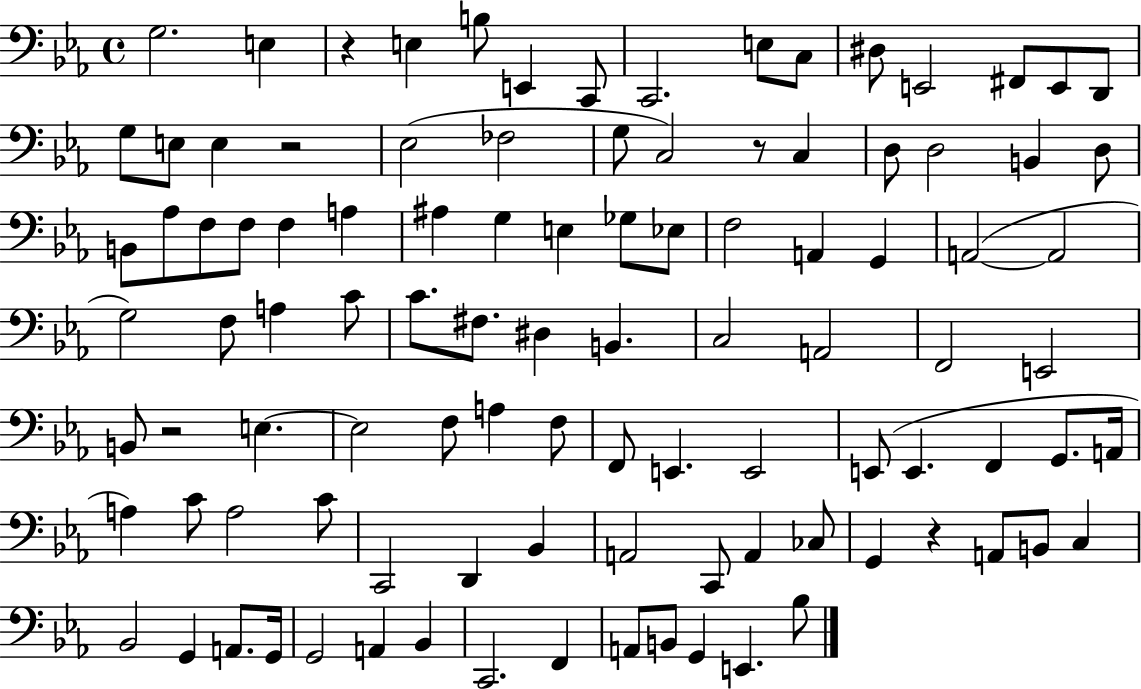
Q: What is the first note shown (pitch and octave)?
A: G3